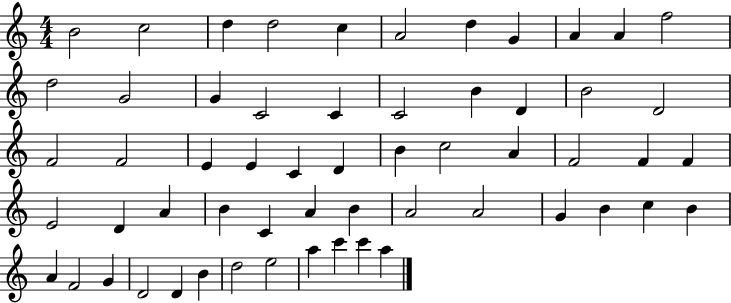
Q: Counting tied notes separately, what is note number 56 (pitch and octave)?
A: C6